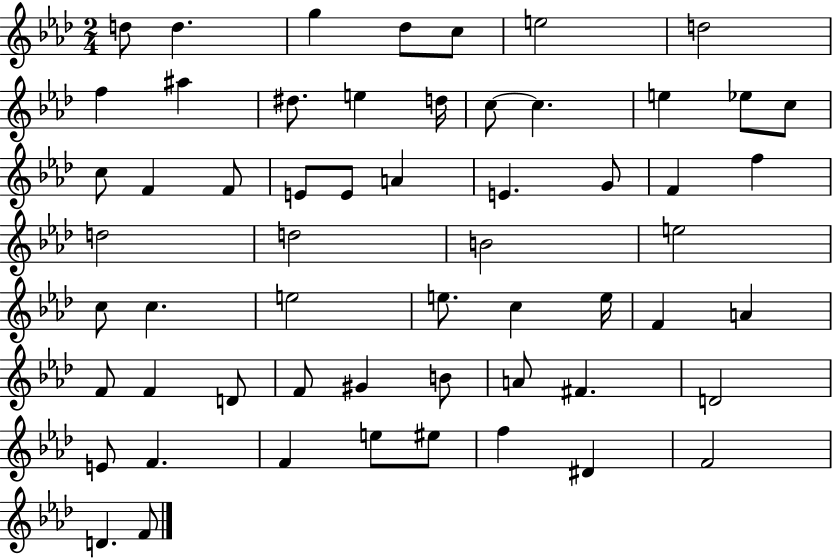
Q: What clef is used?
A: treble